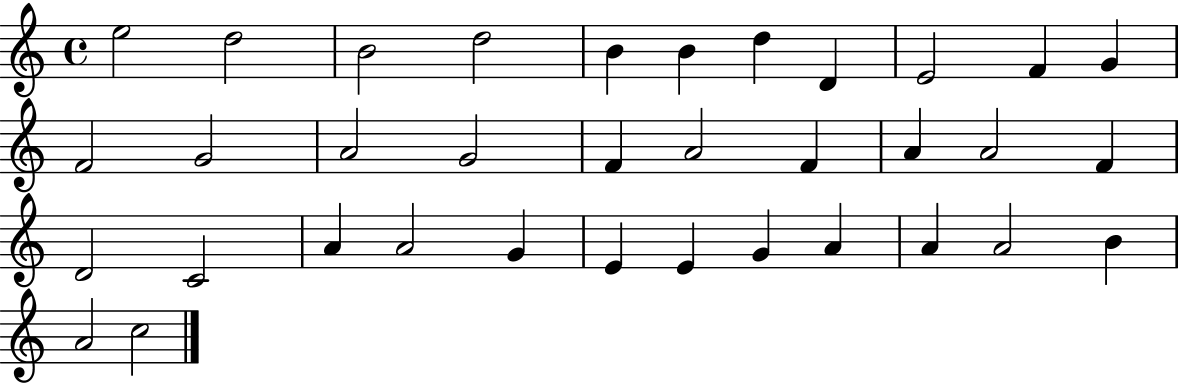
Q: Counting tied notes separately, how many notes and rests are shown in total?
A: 35